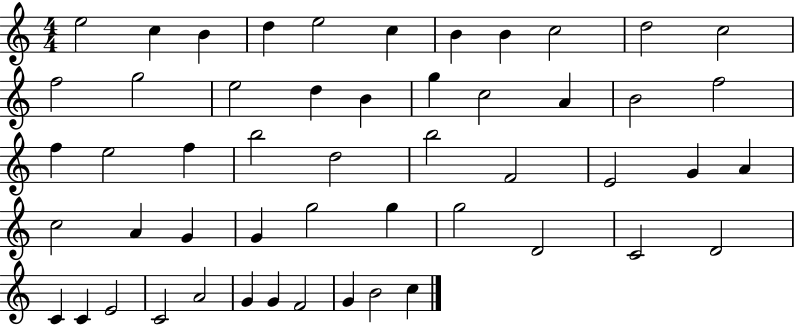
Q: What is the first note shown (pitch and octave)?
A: E5